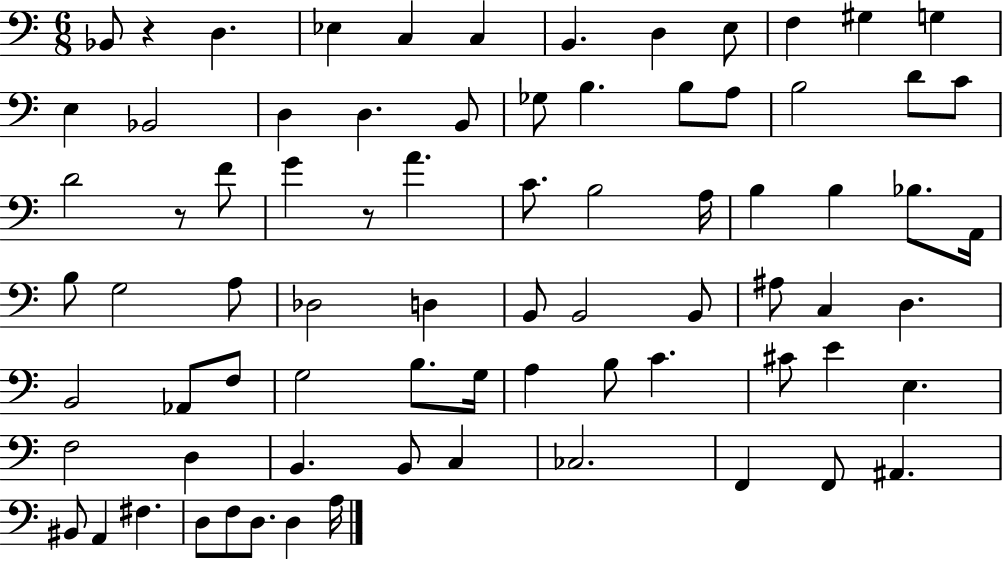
X:1
T:
M:6/8
L:1/8
K:C clef=bass
_B,, z2 D,3 | _E,2 C,2 C,2 | B,,3 D,2 E, | F,2 ^G,2 =G,2 |
E,2 _B,,4 | D,2 D,3 B,, | _G, B,3 B, A, | B,4 D C |
D4 z F | G2 z A3 | C3/2 B,4 A,/2 | B,2 B,2 _B,3/2 A,,/2 |
B, G,4 A, | _D,4 =D,2 | B,, B,,4 B,, | ^A, C,2 D,3 |
B,,4 _A,, F, | G,4 B,3/2 G,/2 | A,2 B, C3 | ^C E2 E,3 |
F,4 D,2 | B,,3 B,, C,2 | _C,6 | F,,2 F,, ^A,,3 |
^B,, A,,2 ^F,3 | D, F, D,3/2 D,2 A,/2 |]